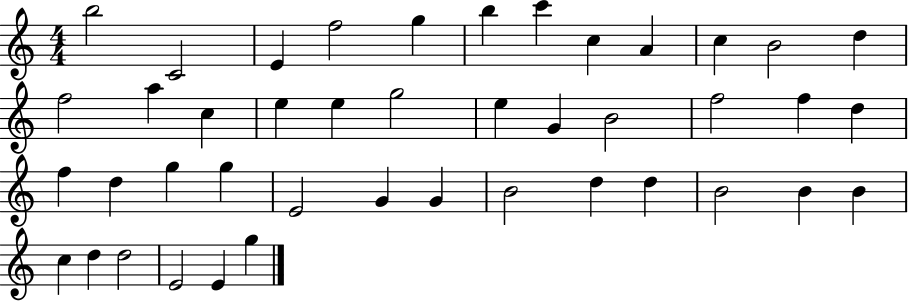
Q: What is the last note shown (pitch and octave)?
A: G5